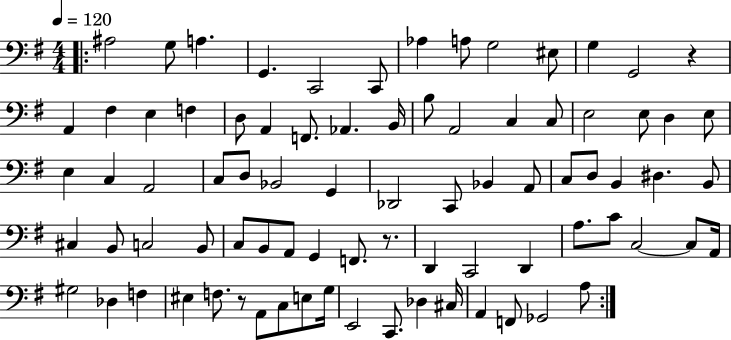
{
  \clef bass
  \numericTimeSignature
  \time 4/4
  \key g \major
  \tempo 4 = 120
  \repeat volta 2 { \bar ".|:" ais2 g8 a4. | g,4. c,2 c,8 | aes4 a8 g2 eis8 | g4 g,2 r4 | \break a,4 fis4 e4 f4 | d8 a,4 f,8. aes,4. b,16 | b8 a,2 c4 c8 | e2 e8 d4 e8 | \break e4 c4 a,2 | c8 d8 bes,2 g,4 | des,2 c,8 bes,4 a,8 | c8 d8 b,4 dis4. b,8 | \break cis4 b,8 c2 b,8 | c8 b,8 a,8 g,4 f,8. r8. | d,4 c,2 d,4 | a8. c'8 c2~ c8 a,16 | \break gis2 des4 f4 | eis4 f8. r8 a,8 c8 e8 g16 | e,2 c,8. des4 cis16 | a,4 f,8 ges,2 a8 | \break }
}